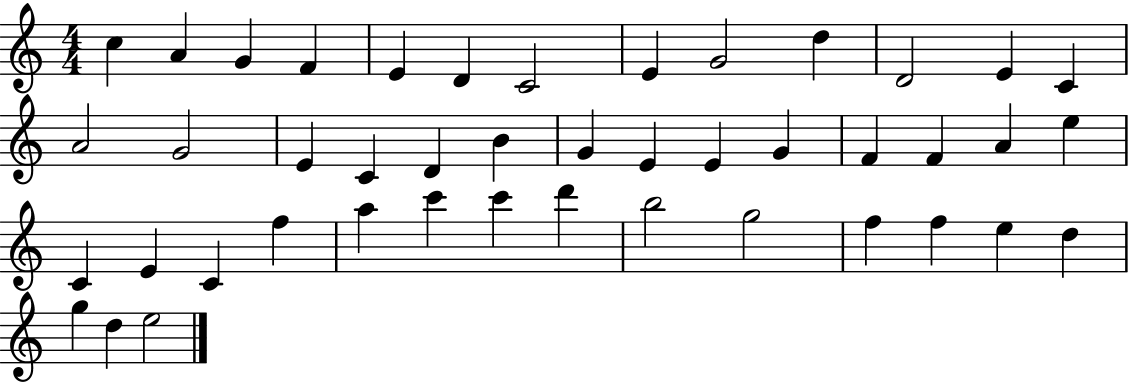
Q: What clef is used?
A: treble